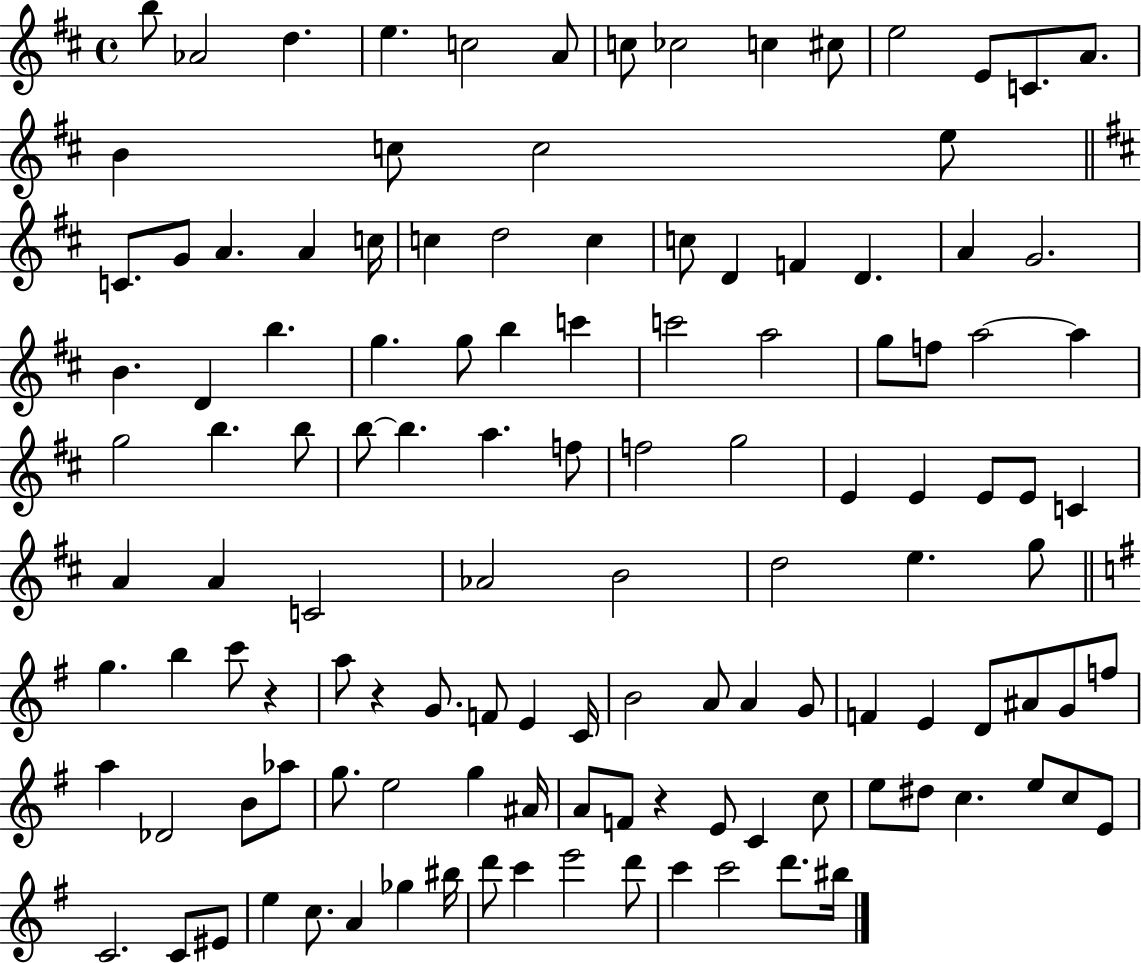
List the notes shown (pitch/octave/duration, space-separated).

B5/e Ab4/h D5/q. E5/q. C5/h A4/e C5/e Cb5/h C5/q C#5/e E5/h E4/e C4/e. A4/e. B4/q C5/e C5/h E5/e C4/e. G4/e A4/q. A4/q C5/s C5/q D5/h C5/q C5/e D4/q F4/q D4/q. A4/q G4/h. B4/q. D4/q B5/q. G5/q. G5/e B5/q C6/q C6/h A5/h G5/e F5/e A5/h A5/q G5/h B5/q. B5/e B5/e B5/q. A5/q. F5/e F5/h G5/h E4/q E4/q E4/e E4/e C4/q A4/q A4/q C4/h Ab4/h B4/h D5/h E5/q. G5/e G5/q. B5/q C6/e R/q A5/e R/q G4/e. F4/e E4/q C4/s B4/h A4/e A4/q G4/e F4/q E4/q D4/e A#4/e G4/e F5/e A5/q Db4/h B4/e Ab5/e G5/e. E5/h G5/q A#4/s A4/e F4/e R/q E4/e C4/q C5/e E5/e D#5/e C5/q. E5/e C5/e E4/e C4/h. C4/e E#4/e E5/q C5/e. A4/q Gb5/q B#5/s D6/e C6/q E6/h D6/e C6/q C6/h D6/e. B#5/s